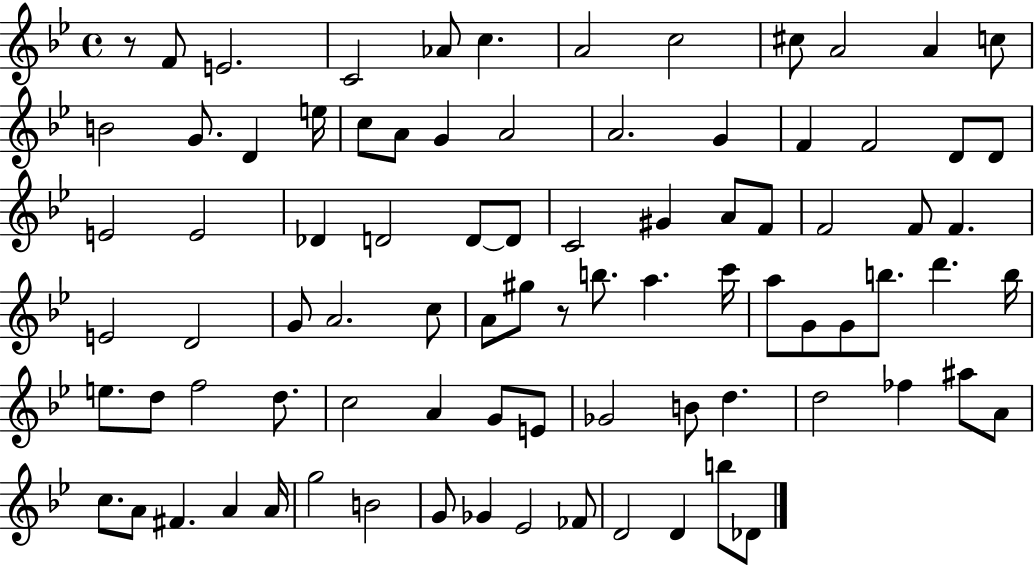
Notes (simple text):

R/e F4/e E4/h. C4/h Ab4/e C5/q. A4/h C5/h C#5/e A4/h A4/q C5/e B4/h G4/e. D4/q E5/s C5/e A4/e G4/q A4/h A4/h. G4/q F4/q F4/h D4/e D4/e E4/h E4/h Db4/q D4/h D4/e D4/e C4/h G#4/q A4/e F4/e F4/h F4/e F4/q. E4/h D4/h G4/e A4/h. C5/e A4/e G#5/e R/e B5/e. A5/q. C6/s A5/e G4/e G4/e B5/e. D6/q. B5/s E5/e. D5/e F5/h D5/e. C5/h A4/q G4/e E4/e Gb4/h B4/e D5/q. D5/h Fb5/q A#5/e A4/e C5/e. A4/e F#4/q. A4/q A4/s G5/h B4/h G4/e Gb4/q Eb4/h Fb4/e D4/h D4/q B5/e Db4/e